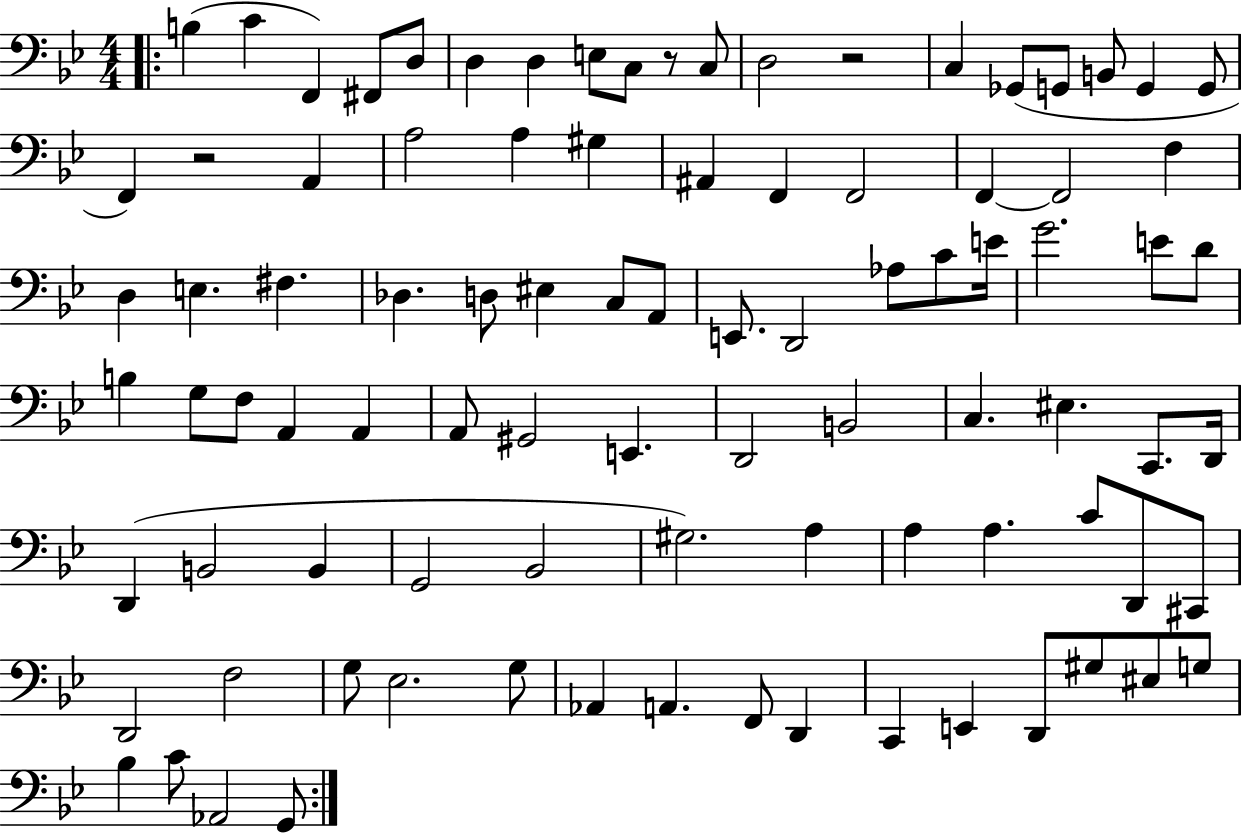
X:1
T:
M:4/4
L:1/8
K:Bb clef=bass
|: (=B,2 C2 F,,2) ^F,, D, | D,2 D,2 =E, C, z C, | D,4 z4 | C,2 (_G,, =G,, =B,, =G,,2 =G,, |
F,,2) z4 A,,2 | A,4 A,2 ^G,2 | ^A,,2 F,,2 F,,4 | F,,2- F,,4 F,2 |
D,2 =E,3 ^F,3 | _D,3 =D, ^E,2 C, A,, | =E,,3/2 D,,4 _A, C =E/2 | G6 =E D |
=B,2 G, F, A,,2 A,,2 | A,, ^G,,4 =E,,3 | D,,4 =B,,4 | C,3 ^E,3 C,,3/2 D,,/2 |
(D,,2 =B,,4 =B,,2 | G,,4 B,,4 | ^G,6) A,2 | A,2 A,3 C D,, ^C,, |
D,,4 F,4 | G, E,6 G, | _A,,2 =A,,3 F,, D,,2 | C,,2 =E,,2 D,, ^G, ^E, =G, |
B,2 C _A,,4 G,, :|